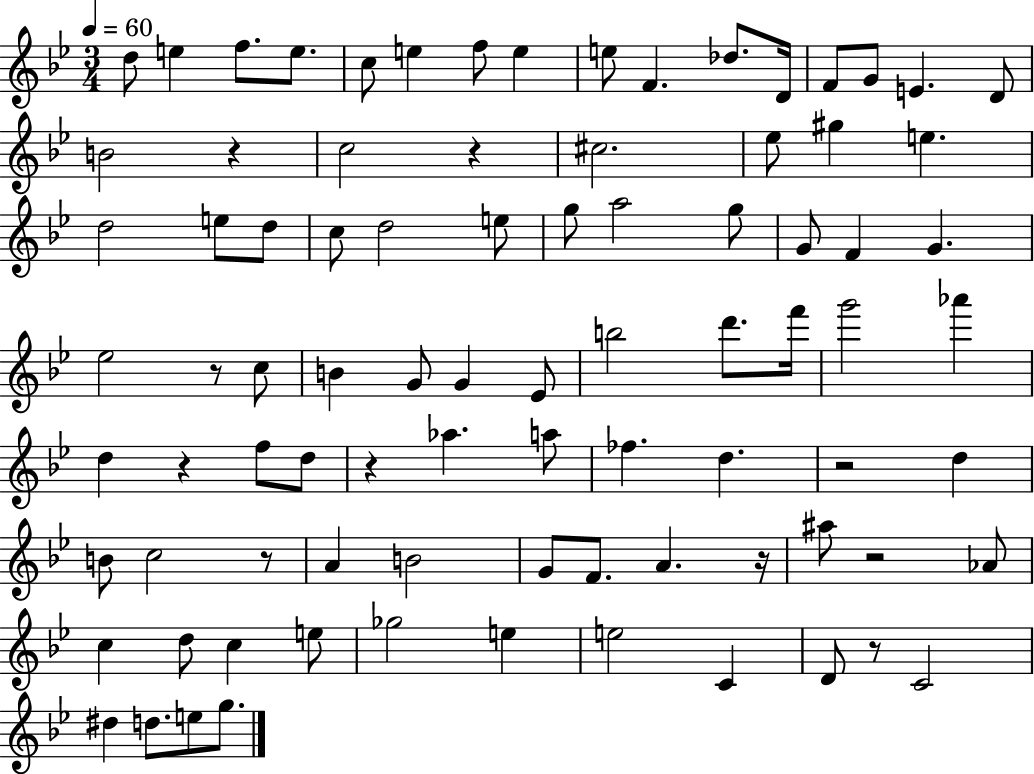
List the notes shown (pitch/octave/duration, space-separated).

D5/e E5/q F5/e. E5/e. C5/e E5/q F5/e E5/q E5/e F4/q. Db5/e. D4/s F4/e G4/e E4/q. D4/e B4/h R/q C5/h R/q C#5/h. Eb5/e G#5/q E5/q. D5/h E5/e D5/e C5/e D5/h E5/e G5/e A5/h G5/e G4/e F4/q G4/q. Eb5/h R/e C5/e B4/q G4/e G4/q Eb4/e B5/h D6/e. F6/s G6/h Ab6/q D5/q R/q F5/e D5/e R/q Ab5/q. A5/e Fb5/q. D5/q. R/h D5/q B4/e C5/h R/e A4/q B4/h G4/e F4/e. A4/q. R/s A#5/e R/h Ab4/e C5/q D5/e C5/q E5/e Gb5/h E5/q E5/h C4/q D4/e R/e C4/h D#5/q D5/e. E5/e G5/e.